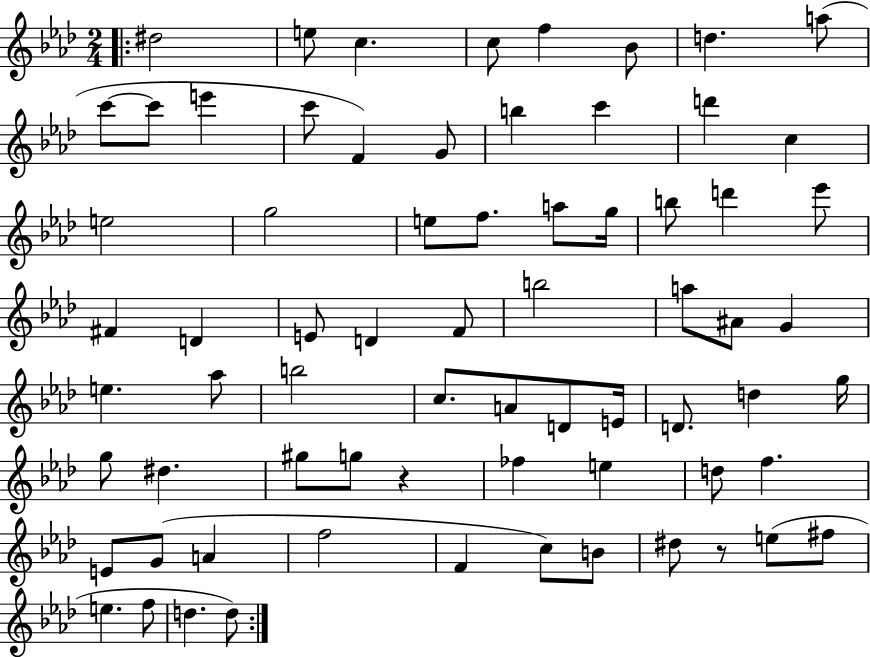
D#5/h E5/e C5/q. C5/e F5/q Bb4/e D5/q. A5/e C6/e C6/e E6/q C6/e F4/q G4/e B5/q C6/q D6/q C5/q E5/h G5/h E5/e F5/e. A5/e G5/s B5/e D6/q Eb6/e F#4/q D4/q E4/e D4/q F4/e B5/h A5/e A#4/e G4/q E5/q. Ab5/e B5/h C5/e. A4/e D4/e E4/s D4/e. D5/q G5/s G5/e D#5/q. G#5/e G5/e R/q Fb5/q E5/q D5/e F5/q. E4/e G4/e A4/q F5/h F4/q C5/e B4/e D#5/e R/e E5/e F#5/e E5/q. F5/e D5/q. D5/e